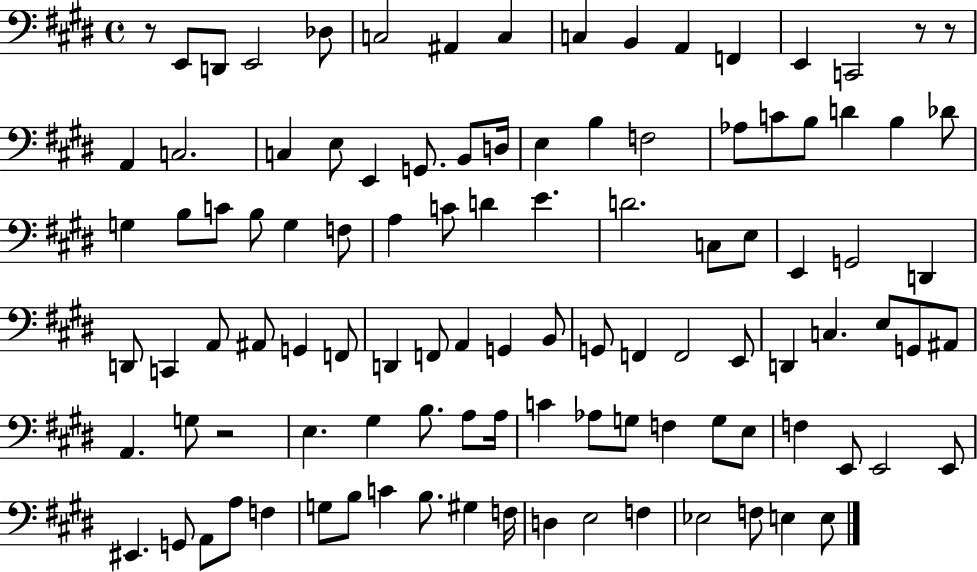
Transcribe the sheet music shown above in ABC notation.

X:1
T:
M:C
L:1/8
K:E clef=bass
z E,, =D,, E,,4 _D, | =C,4 ^A,,2 =C,2 | =C,2 B,,2 A,,2 =F,,2 | E,,2 =C,,4 z z |
A,,2 =C,6 | =C,2 E, E,,2 =G,,3/2 B,, =D,/2 | E,2 B,2 =F,4 | _A, =C B, =D2 B,2 _D |
=G,2 B, =C B, =G,2 =F, | A,2 =C =D2 E3 | =D6 =C, E, | E,,2 =G,,4 =D,,2 |
=D,, =C,,2 A,, ^A,, =G,,2 =F,, | =D,,2 =F,, A,,2 =G,,2 B,, | =G,, =F,,2 =F,,4 E,, | =D,,2 =C,3 E, =G,, ^A,, |
A,,3 =G, z4 | E,3 G,2 B,3/2 A, A,/2 | =C2 _A, =G, =F,2 =G, E, | =F,2 E,, E,,4 E,, |
^E,,3 =G,, A,, A, =F,2 | =G, B, =C2 B,3/2 ^G,2 =F,/2 | =D,2 E,4 =F,2 | _E,4 =F, =E,2 =E, |]